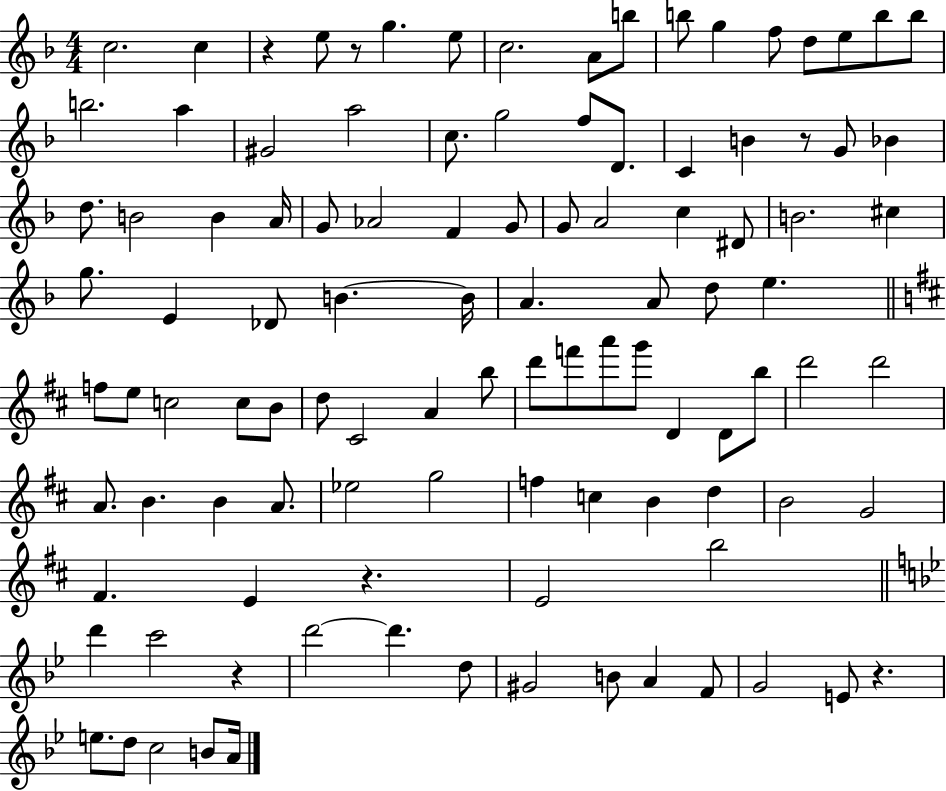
C5/h. C5/q R/q E5/e R/e G5/q. E5/e C5/h. A4/e B5/e B5/e G5/q F5/e D5/e E5/e B5/e B5/e B5/h. A5/q G#4/h A5/h C5/e. G5/h F5/e D4/e. C4/q B4/q R/e G4/e Bb4/q D5/e. B4/h B4/q A4/s G4/e Ab4/h F4/q G4/e G4/e A4/h C5/q D#4/e B4/h. C#5/q G5/e. E4/q Db4/e B4/q. B4/s A4/q. A4/e D5/e E5/q. F5/e E5/e C5/h C5/e B4/e D5/e C#4/h A4/q B5/e D6/e F6/e A6/e G6/e D4/q D4/e B5/e D6/h D6/h A4/e. B4/q. B4/q A4/e. Eb5/h G5/h F5/q C5/q B4/q D5/q B4/h G4/h F#4/q. E4/q R/q. E4/h B5/h D6/q C6/h R/q D6/h D6/q. D5/e G#4/h B4/e A4/q F4/e G4/h E4/e R/q. E5/e. D5/e C5/h B4/e A4/s